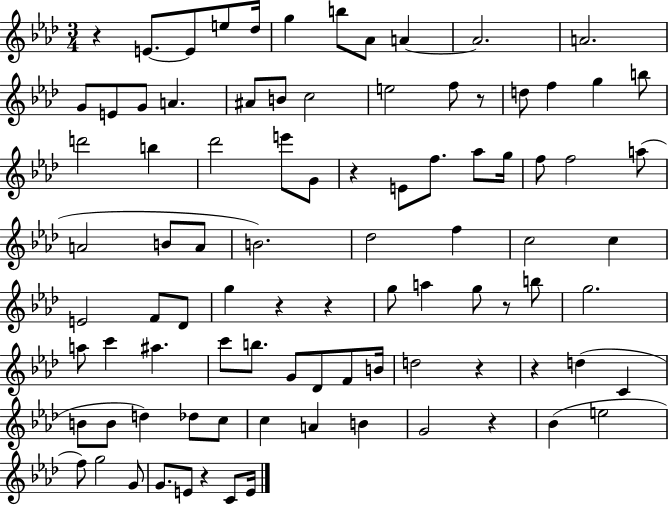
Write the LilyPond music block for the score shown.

{
  \clef treble
  \numericTimeSignature
  \time 3/4
  \key aes \major
  r4 e'8.~ e'8 e''8 des''16 | g''4 b''8 aes'8 a'4~ | a'2. | a'2. | \break g'8 e'8 g'8 a'4. | ais'8 b'8 c''2 | e''2 f''8 r8 | d''8 f''4 g''4 b''8 | \break d'''2 b''4 | des'''2 e'''8 g'8 | r4 e'8 f''8. aes''8 g''16 | f''8 f''2 a''8( | \break a'2 b'8 a'8 | b'2.) | des''2 f''4 | c''2 c''4 | \break e'2 f'8 des'8 | g''4 r4 r4 | g''8 a''4 g''8 r8 b''8 | g''2. | \break a''8 c'''4 ais''4. | c'''8 b''8. g'8 des'8 f'8 b'16 | d''2 r4 | r4 d''4( c'4 | \break b'8 b'8 d''4) des''8 c''8 | c''4 a'4 b'4 | g'2 r4 | bes'4( e''2 | \break f''8) g''2 g'8 | g'8. e'8 r4 c'8 e'16 | \bar "|."
}